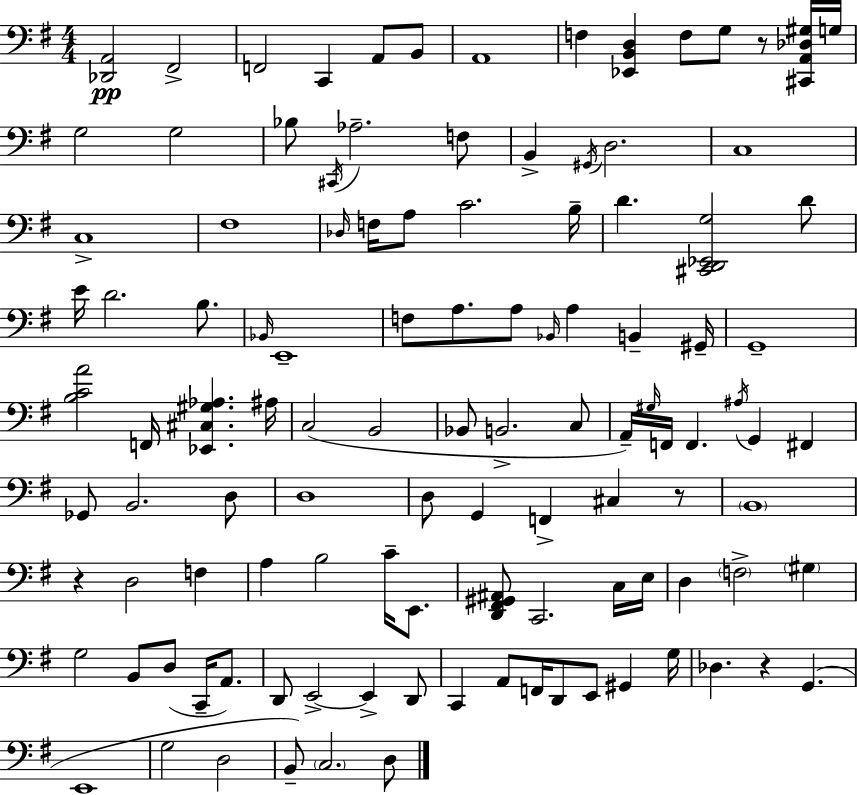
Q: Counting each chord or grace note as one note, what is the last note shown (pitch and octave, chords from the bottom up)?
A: D3